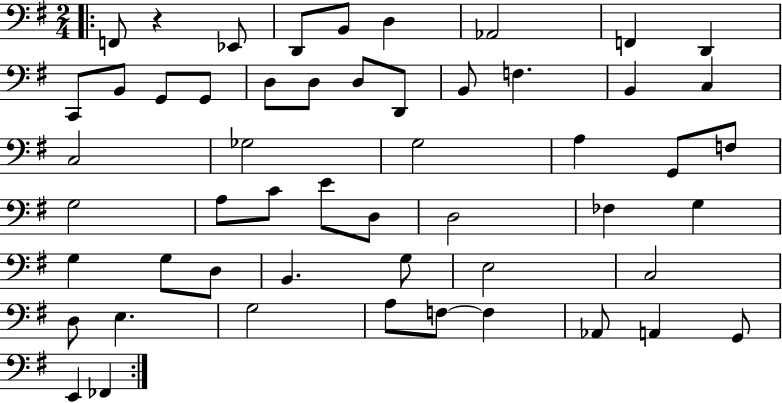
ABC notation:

X:1
T:
M:2/4
L:1/8
K:G clef=bass
|: =F,, z2 _E,, | D,, B,, D,2 | _A,,4 | =F,,2 D,,2 |
C,, B,, G,, G,, | D, D, D, D,, | B,, =F,3 | B,,2 C,2 |
C,4 | _G,4 | G,4 | A,2 G,, =F, |
G,4 | A, C E D, | D,4 | _F,2 G,2 |
G,2 G, D, | B,,3 G, | E,4 | C,4 |
D, E,3 | G,4 | A, =F,- =F,2 | _A,, =A,,2 G,, |
E,,2 _F,,2 :|